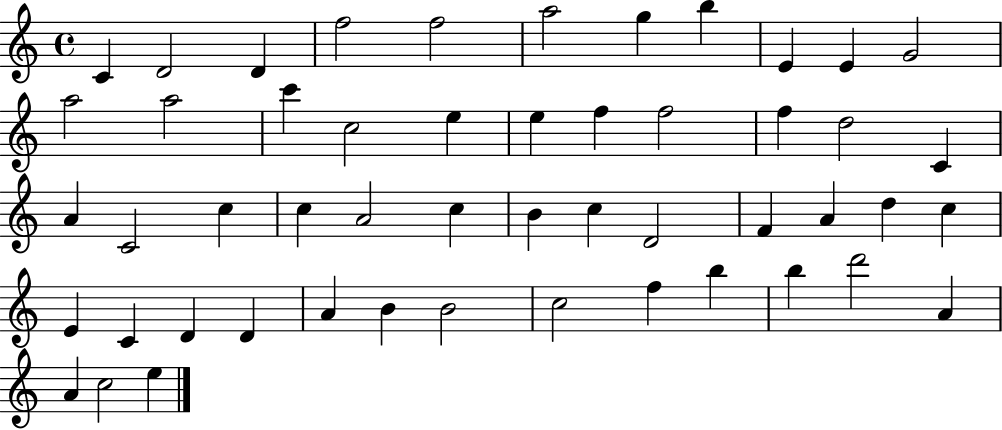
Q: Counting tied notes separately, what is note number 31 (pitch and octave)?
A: D4